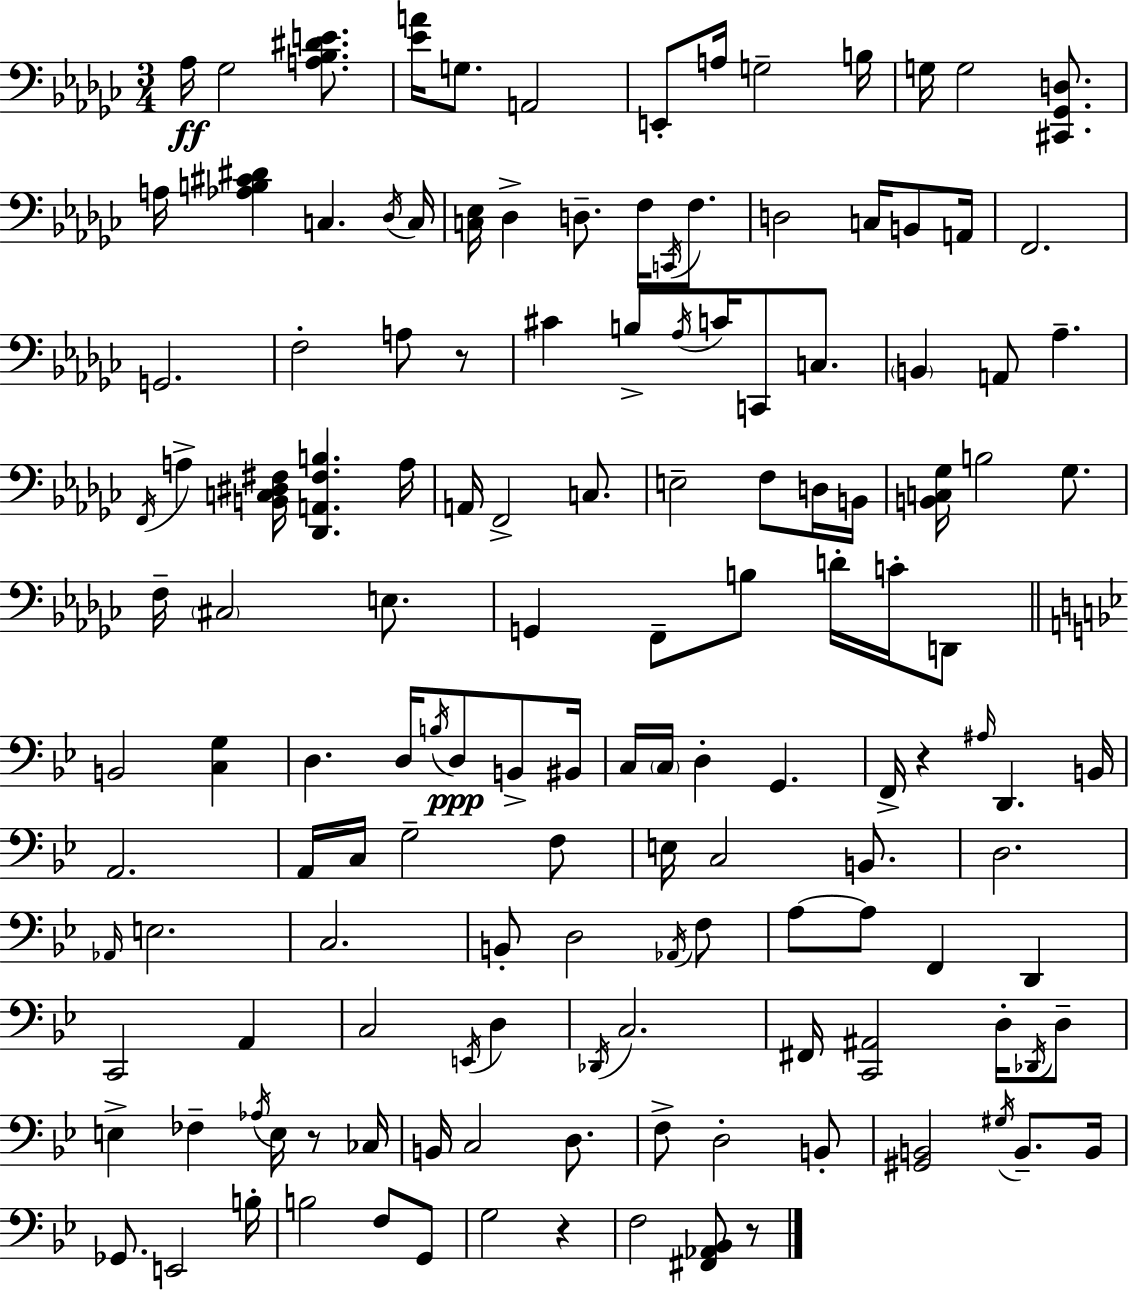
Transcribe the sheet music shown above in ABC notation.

X:1
T:
M:3/4
L:1/8
K:Ebm clef=bass
!ff!A,/2 G,4 [=A,B,^D=E]3/2 | [E=A]/2 =G,3/2 =A,,4 | .=E,, =A,/2 !tenuto!=G,4 =B,/2 | =G,/2 =G,4 [^C,,_G,,=D,]3/2 |
=A,/2 [_A,=B,^C^D]2 =C,3 {/_D,/2} =C,/2 | [=C,E,]/2 !accent!D,2 !tenuto!=D,3/2 F,/2 {/=C,,/2} F,3/2 | =D,4 =C,/2 =B,, =A,,/2 | F,,6 |
=G,,6 | .F,4 =A, z | ^C2 !accent!=B, {/A,/2} =C/2 =C,, =C,3/2 | =B,,2 =A,, !tenuto!_A,3 |
{/F,,/2} !accent!=A,2 [=B,,=C,^D,^F,]/2 [_D,,=A,,^F,=B,]3 =A,/2 | =A,,/2 !accent!F,,4 =C,3/2 | !tenuto!=E,4 F, =D,/2 =B,,/2 | [=B,,=C,G,]/2 =B,4 G,3/2 |
!tenuto!F,/2 ^C,4 =E,3/2 | =G,,2 !tenuto!F,, =B, .=D/2 .=C/2 =D,, ||
K:Bb clef=bass
=B,,4 [C,G,]2 | D,3 D,/2 {/=B,/2} !ppp!D, !accent!=B,, ^B,,/2 | C,/2 C,/2 .D,2 G,,3 | !accent!F,,/2 z2 {^A,/2} D,,3 =B,,/2 |
A,,6 | A,,/2 C,/2 !tenuto!G,4 F, | =E,/2 C,4 =B,,3/2 | D,6 |
{_A,,/2} =E,6 | C,6 | .=B,, D,4 {/_A,,/2} F, | A,- A, F,,2 D,,2 |
C,,4 A,,2 | C,4 {/=E,,/2} D,2 | {/_D,,/2} C,6 | ^F,,/2 [C,,^A,,]4 .D,/2 {/_D,,/2} !tenuto!=D, |
!accent!=E,2 !tenuto!_F,2 {/_A,/2} =E,/2 z _C,/2 | =B,,/2 C,4 D,3/2 | !accent!F, .D,4 .=B,, | [^G,,=B,,]4 {/^G,/2} !tenuto!=B,,3/2 =B,,/2 |
_G,,3/2 =E,,4 .=B,/2 | =B,4 F, G,, | G,4 z2 | F,4 [^F,,_A,,B,,] z |]